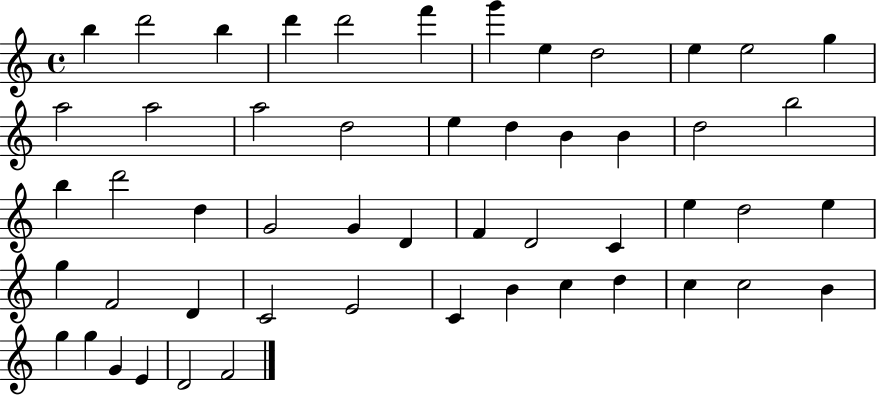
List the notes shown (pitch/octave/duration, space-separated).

B5/q D6/h B5/q D6/q D6/h F6/q G6/q E5/q D5/h E5/q E5/h G5/q A5/h A5/h A5/h D5/h E5/q D5/q B4/q B4/q D5/h B5/h B5/q D6/h D5/q G4/h G4/q D4/q F4/q D4/h C4/q E5/q D5/h E5/q G5/q F4/h D4/q C4/h E4/h C4/q B4/q C5/q D5/q C5/q C5/h B4/q G5/q G5/q G4/q E4/q D4/h F4/h